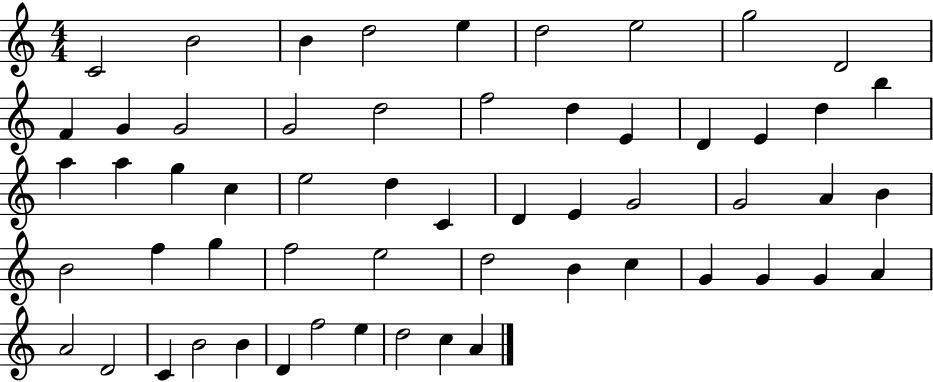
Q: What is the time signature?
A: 4/4